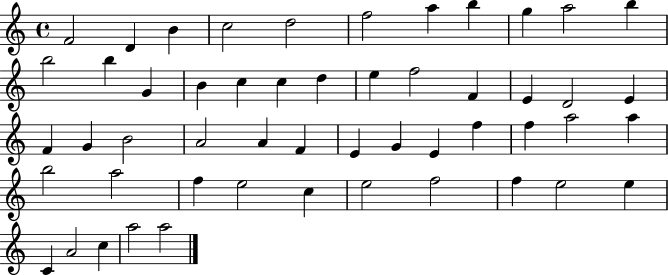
F4/h D4/q B4/q C5/h D5/h F5/h A5/q B5/q G5/q A5/h B5/q B5/h B5/q G4/q B4/q C5/q C5/q D5/q E5/q F5/h F4/q E4/q D4/h E4/q F4/q G4/q B4/h A4/h A4/q F4/q E4/q G4/q E4/q F5/q F5/q A5/h A5/q B5/h A5/h F5/q E5/h C5/q E5/h F5/h F5/q E5/h E5/q C4/q A4/h C5/q A5/h A5/h